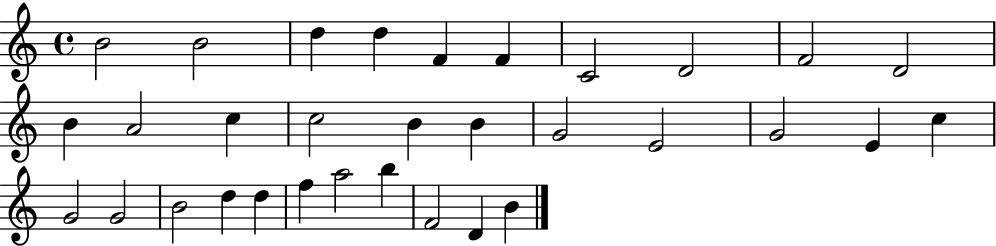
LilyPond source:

{
  \clef treble
  \time 4/4
  \defaultTimeSignature
  \key c \major
  b'2 b'2 | d''4 d''4 f'4 f'4 | c'2 d'2 | f'2 d'2 | \break b'4 a'2 c''4 | c''2 b'4 b'4 | g'2 e'2 | g'2 e'4 c''4 | \break g'2 g'2 | b'2 d''4 d''4 | f''4 a''2 b''4 | f'2 d'4 b'4 | \break \bar "|."
}